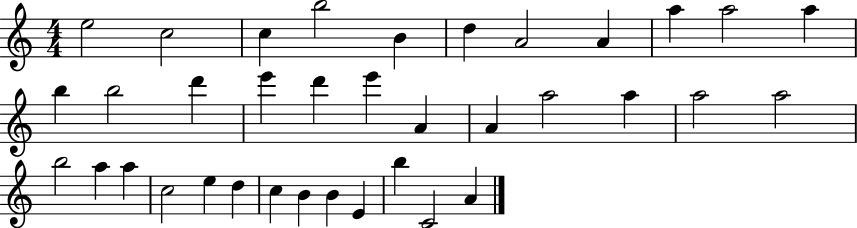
E5/h C5/h C5/q B5/h B4/q D5/q A4/h A4/q A5/q A5/h A5/q B5/q B5/h D6/q E6/q D6/q E6/q A4/q A4/q A5/h A5/q A5/h A5/h B5/h A5/q A5/q C5/h E5/q D5/q C5/q B4/q B4/q E4/q B5/q C4/h A4/q